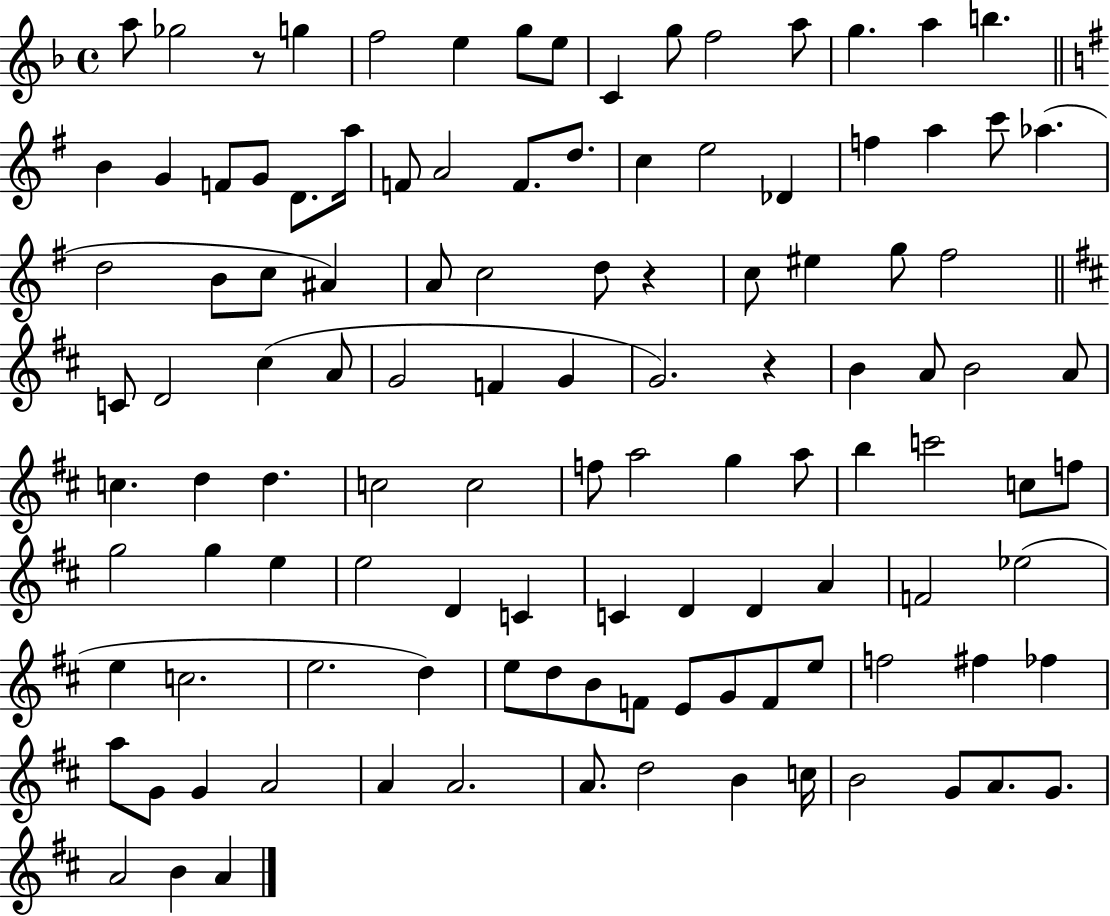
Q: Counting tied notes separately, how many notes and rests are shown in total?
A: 114